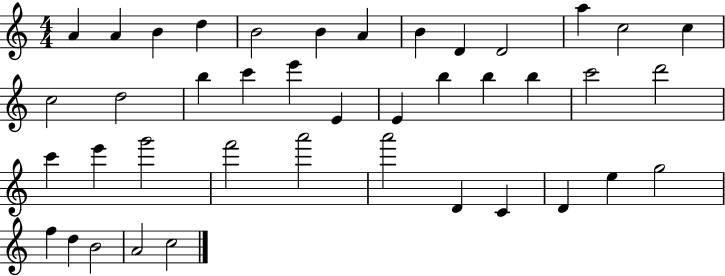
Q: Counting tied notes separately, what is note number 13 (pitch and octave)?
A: C5